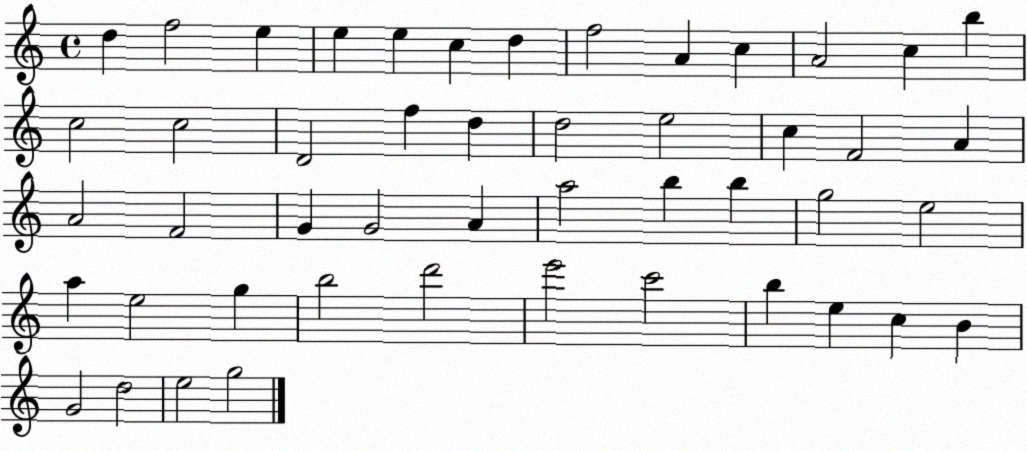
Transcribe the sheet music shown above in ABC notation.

X:1
T:
M:C
L:1/8
K:C
d2 f4 e2 | e2 e2 c2 d2 | f4 A2 c2 | A4 c2 b2 |
c4 c4 | D4 f2 d2 | d4 e4 | c2 F4 A2 |
A4 F4 | G2 G4 A2 | a4 b2 b2 | g4 e4 |
a2 e4 g2 | b4 d'4 | e'4 c'4 | b2 e2 c2 B2 |
G4 d4 | e4 g4 |]